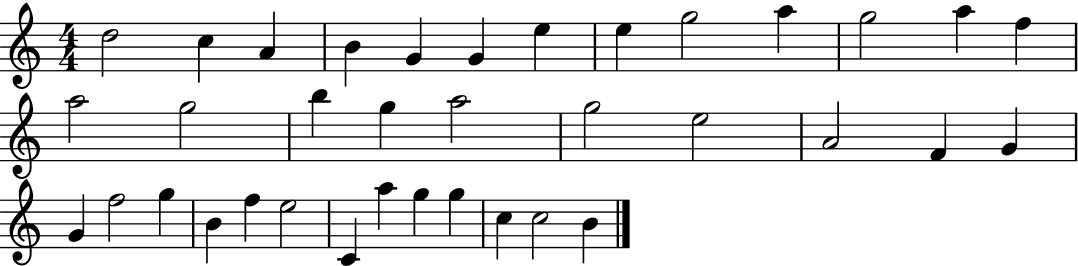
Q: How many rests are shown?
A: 0